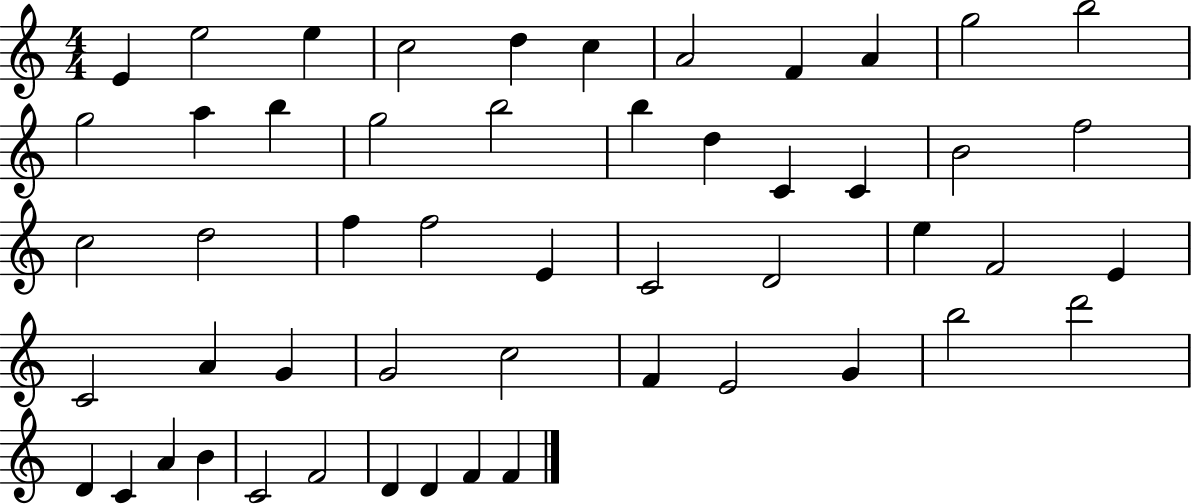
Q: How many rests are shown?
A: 0